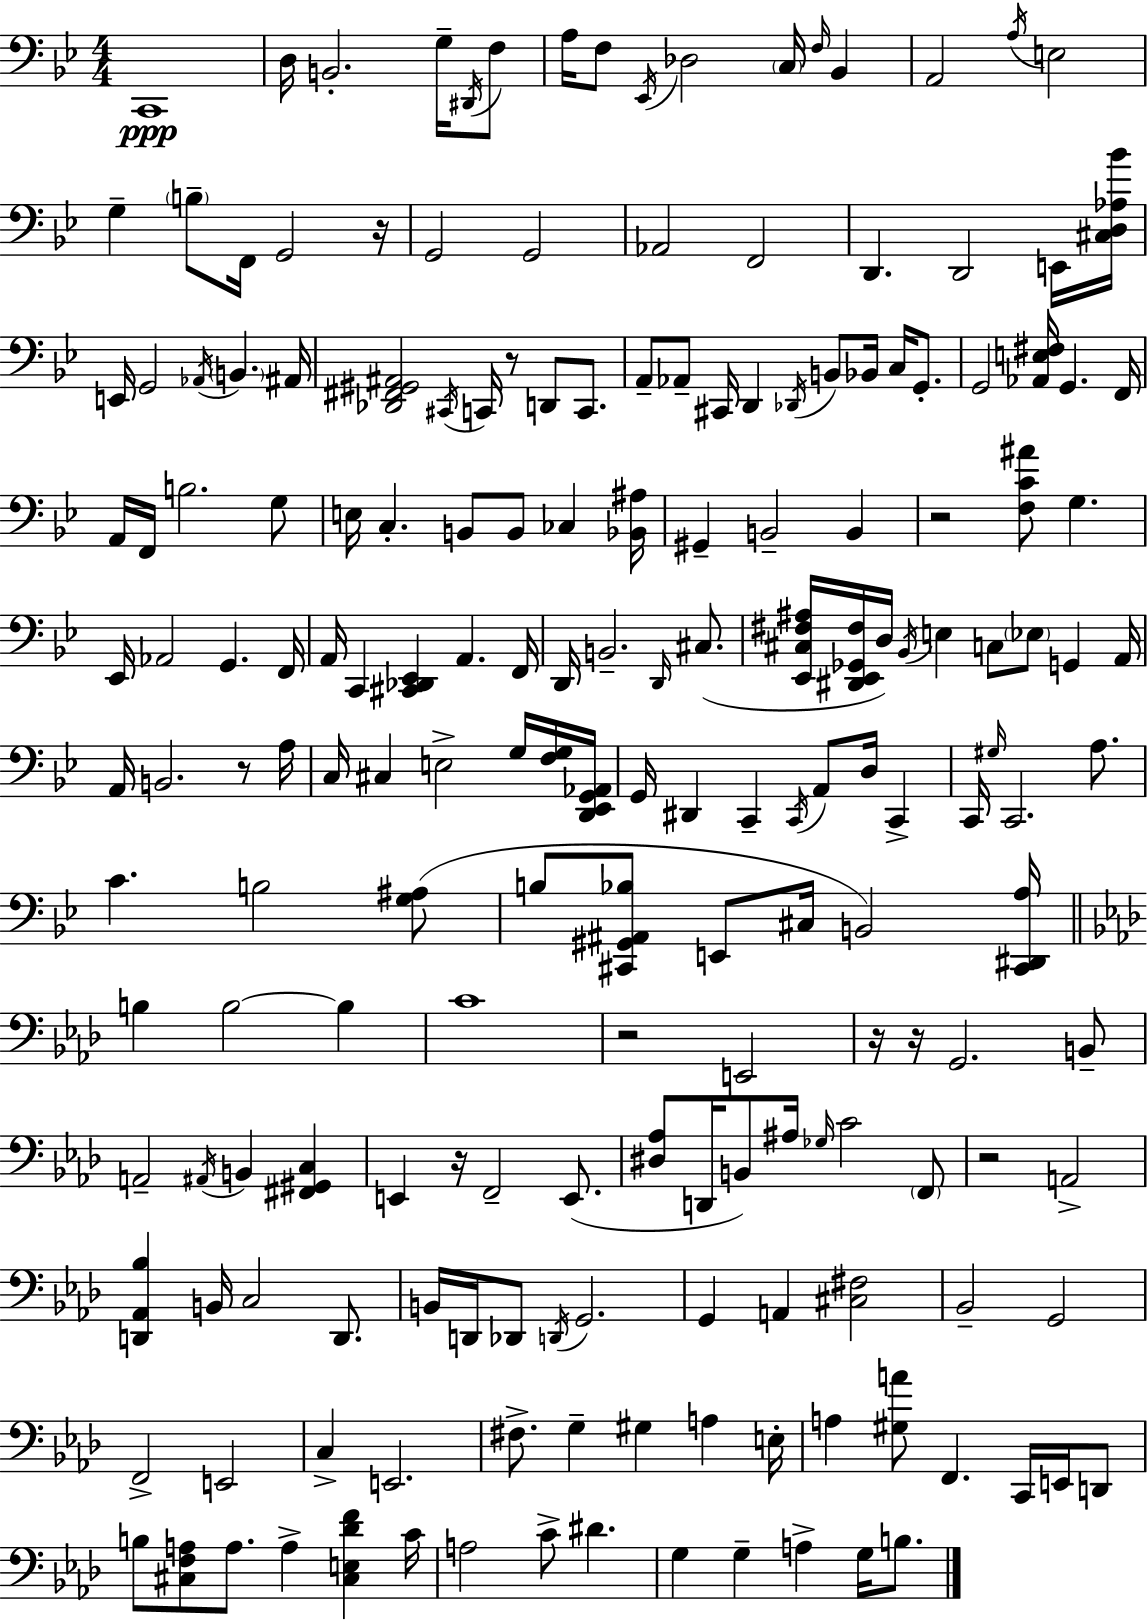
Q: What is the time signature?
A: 4/4